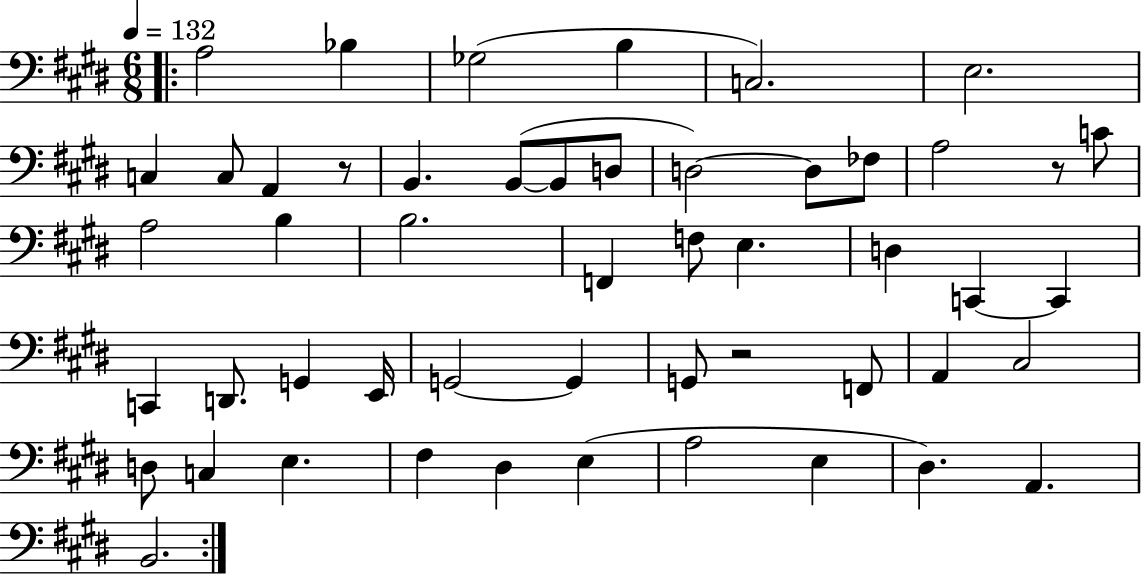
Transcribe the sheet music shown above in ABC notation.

X:1
T:
M:6/8
L:1/8
Q:1/4=132
K:E clef=bass
|: A,4 _B,2 | (_G,4 B,2 | =C,6) | E,6 |
=C,2 =C, A,,2 z | B,,3 (B,,- B,, =D, | =D,4-) =D, _F, | A,4 z =C |
A,4 B,2 | B,6 | =F,,2 =F, E,3 | =D,2 =C,,2- =C,,2 |
=C,,2 =D,,3/2 =G,,2 E,,/2 | =G,,4- =G,,2 | =G,, z4 =F,, | A,,2 C,4 |
=D, =C,2 E,3 | F,2 D,2 (E,2 | A,4 E,2 | D,3) A,,3 |
B,,6 :|